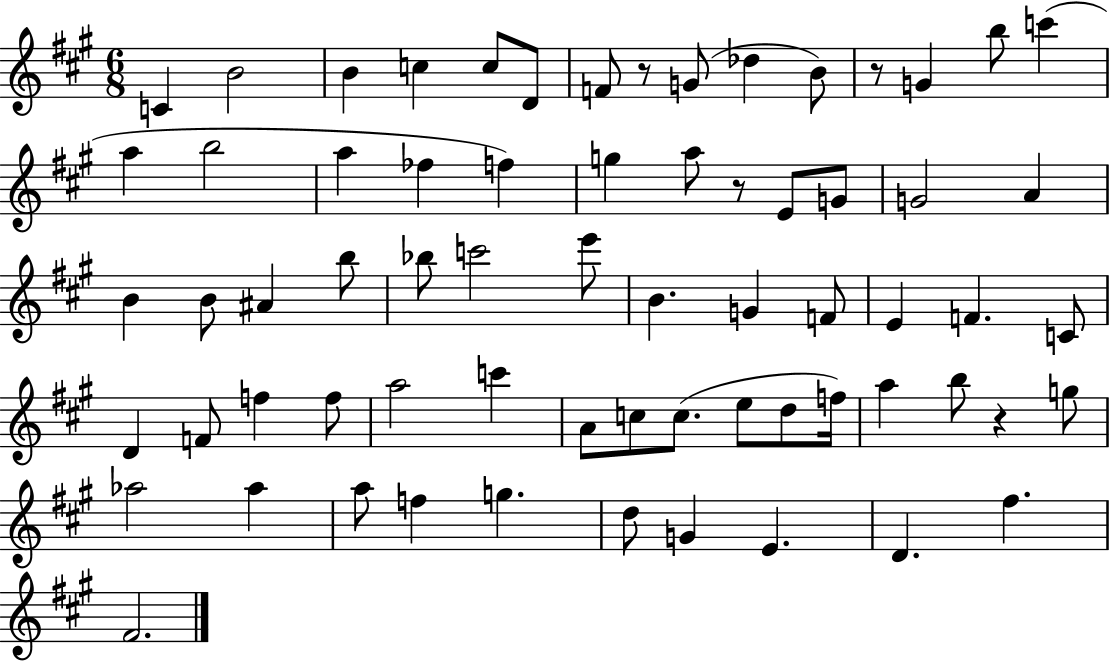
{
  \clef treble
  \numericTimeSignature
  \time 6/8
  \key a \major
  c'4 b'2 | b'4 c''4 c''8 d'8 | f'8 r8 g'8( des''4 b'8) | r8 g'4 b''8 c'''4( | \break a''4 b''2 | a''4 fes''4 f''4) | g''4 a''8 r8 e'8 g'8 | g'2 a'4 | \break b'4 b'8 ais'4 b''8 | bes''8 c'''2 e'''8 | b'4. g'4 f'8 | e'4 f'4. c'8 | \break d'4 f'8 f''4 f''8 | a''2 c'''4 | a'8 c''8 c''8.( e''8 d''8 f''16) | a''4 b''8 r4 g''8 | \break aes''2 aes''4 | a''8 f''4 g''4. | d''8 g'4 e'4. | d'4. fis''4. | \break fis'2. | \bar "|."
}